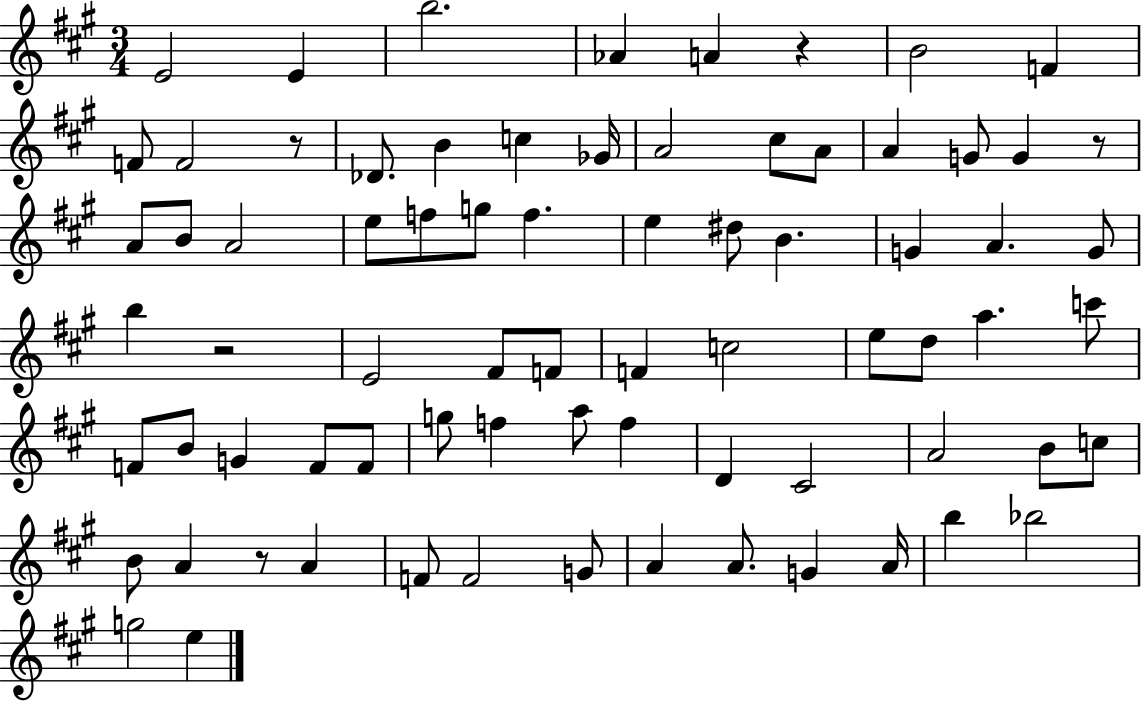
{
  \clef treble
  \numericTimeSignature
  \time 3/4
  \key a \major
  e'2 e'4 | b''2. | aes'4 a'4 r4 | b'2 f'4 | \break f'8 f'2 r8 | des'8. b'4 c''4 ges'16 | a'2 cis''8 a'8 | a'4 g'8 g'4 r8 | \break a'8 b'8 a'2 | e''8 f''8 g''8 f''4. | e''4 dis''8 b'4. | g'4 a'4. g'8 | \break b''4 r2 | e'2 fis'8 f'8 | f'4 c''2 | e''8 d''8 a''4. c'''8 | \break f'8 b'8 g'4 f'8 f'8 | g''8 f''4 a''8 f''4 | d'4 cis'2 | a'2 b'8 c''8 | \break b'8 a'4 r8 a'4 | f'8 f'2 g'8 | a'4 a'8. g'4 a'16 | b''4 bes''2 | \break g''2 e''4 | \bar "|."
}